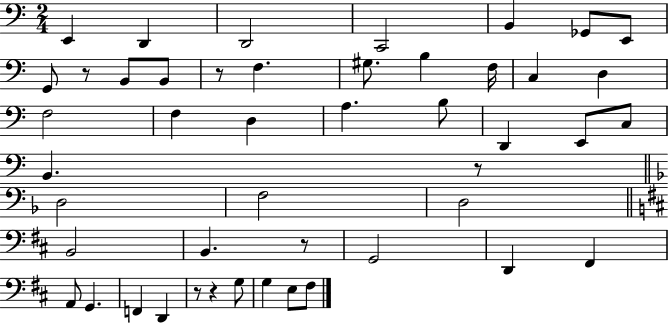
{
  \clef bass
  \numericTimeSignature
  \time 2/4
  \key c \major
  e,4 d,4 | d,2 | c,2 | b,4 ges,8 e,8 | \break g,8 r8 b,8 b,8 | r8 f4. | gis8. b4 f16 | c4 d4 | \break f2 | f4 d4 | a4. b8 | d,4 e,8 c8 | \break b,4. r8 | \bar "||" \break \key d \minor d2 | f2 | d2 | \bar "||" \break \key b \minor b,2 | b,4. r8 | g,2 | d,4 fis,4 | \break a,8 g,4. | f,4 d,4 | r8 r4 g8 | g4 e8 fis8 | \break \bar "|."
}